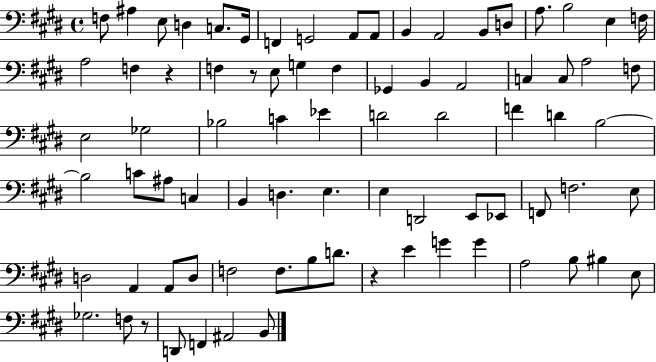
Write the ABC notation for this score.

X:1
T:
M:C
L:1/8
K:E clef=bass
=F, ^A,2 E, =D,2 =C,3/2 G,,/2 | =F,,2 =G,,4 A,, A,, | B,,2 A,,4 B,, =D, | A,3/2 B,4 E,2 =F,/2 |
A,4 =F,2 z2 | =F,2 z E, =G,2 =F,2 | _G,,2 B,,2 A,,4 | =C,2 =C, A,4 =F, |
E,4 _G,4 | _B,4 =C2 _E2 | =D4 =D4 | =F2 =D2 B,4- |
B,4 =C ^A, =C,2 | B,,2 =D,3 E,3 | E,2 =D,,4 E,, _E,, | =F,, =F,6 E, |
=D,4 A,,2 A,, =D, | =F,4 =F,3/2 B, =D3/2 | z2 E2 =G2 =G2 | A,4 B, ^B,2 E, |
_G,6 =F, z | =D,, =F,,2 ^A,,4 B,, |]